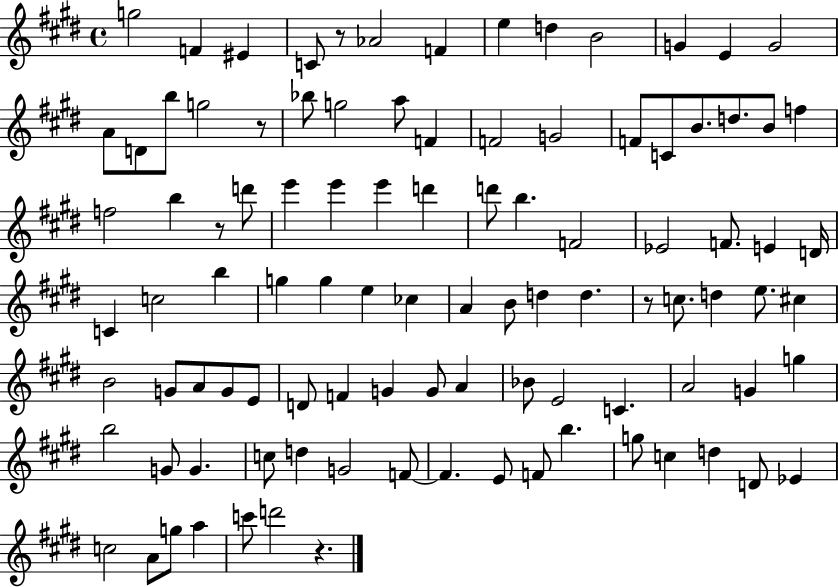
G5/h F4/q E#4/q C4/e R/e Ab4/h F4/q E5/q D5/q B4/h G4/q E4/q G4/h A4/e D4/e B5/e G5/h R/e Bb5/e G5/h A5/e F4/q F4/h G4/h F4/e C4/e B4/e. D5/e. B4/e F5/q F5/h B5/q R/e D6/e E6/q E6/q E6/q D6/q D6/e B5/q. F4/h Eb4/h F4/e. E4/q D4/s C4/q C5/h B5/q G5/q G5/q E5/q Cb5/q A4/q B4/e D5/q D5/q. R/e C5/e. D5/q E5/e. C#5/q B4/h G4/e A4/e G4/e E4/e D4/e F4/q G4/q G4/e A4/q Bb4/e E4/h C4/q. A4/h G4/q G5/q B5/h G4/e G4/q. C5/e D5/q G4/h F4/e F4/q. E4/e F4/e B5/q. G5/e C5/q D5/q D4/e Eb4/q C5/h A4/e G5/e A5/q C6/e D6/h R/q.